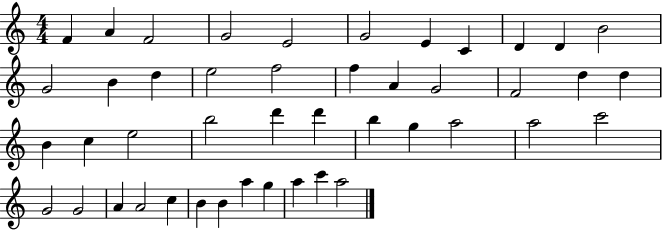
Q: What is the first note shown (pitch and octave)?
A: F4